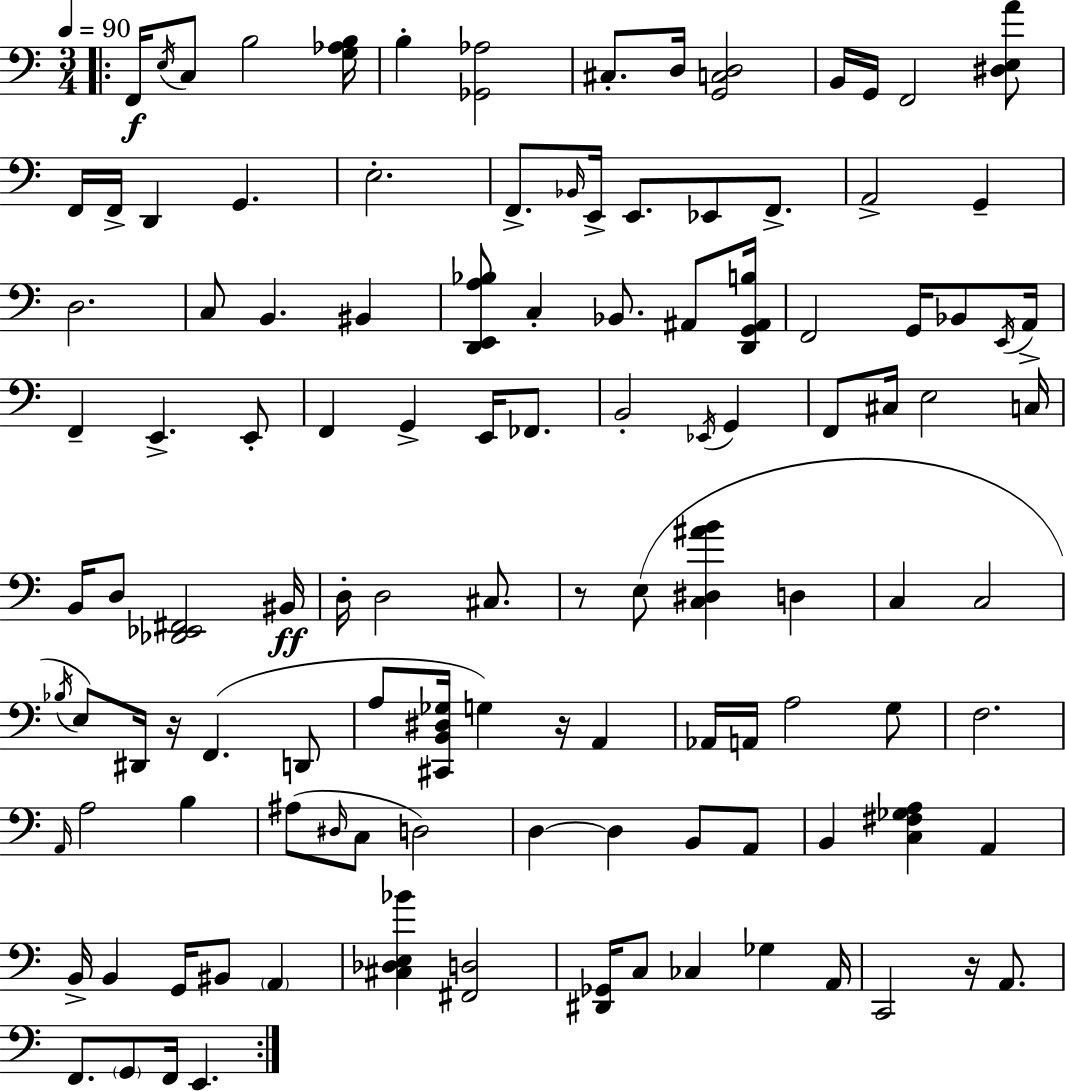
X:1
T:
M:3/4
L:1/8
Q:1/4=90
K:C clef=bass
|: !f!F,,/2 {/E,/2} C, B,4 [G,_A,B,]/2 | .B,2 [_G,,_A,]4 | .^C,3/2 D,/2 [G,,=C,D,]4 | B,,/2 G,,/2 F,,4 [^D,E,A] |
F,,/2 !accent!F,,/2 D,,2 G,,3 | .E,6 | !accent!F,,3/2 {_B,,/2} !accent!E,,/2 E,,3/2 _E,, !accent!F,,3/2 | !accent!A,,4 !tenuto!G,,2 |
D,6 | C, B,,3 ^B,,2 | [D,,E,,A,_B,] .C,2 _B,,3/2 ^A,, [D,,G,,^A,,=B,]/2 | F,,4 G,,/2 _B,, {/E,,/2} !accent!A,,/2 |
!tenuto!F,,2 !accent!E,,3 .E,, | F,,2 !accent!G,,2 E,,/2 _F,,3/2 | .B,,4 {/_E,,/2} G,,2 | F,, ^C,/2 E,4 =C,/2 |
B,,/2 D, [_D,,_E,,^F,,]4 !ff!^B,,/2 | .D,/2 D,4 ^C,3/2 | z (E, [C,^D,^AB]2 =D,2 | C,2 C,4 |
{/_B,/2} E,) ^D,,/2 z/2 (F,,3 =D,, | A, [^C,,B,,^D,_G,]/2 =G,2) z/2 A,,2 | _A,,/2 =A,,/2 =A,4 G, | F,6 |
{A,,/2} A,4 B,2 | (^A, {^D,/2} C, =D,4) | D,2- D,2 B,, A,, | B,,2 [C,^F,_G,A,]2 A,,2 |
!accent!B,,/2 B,,2 G,,/2 ^B,, A,,2 | [^C,_D,E,_B]2 [^F,,=D,]4 | [^D,,_G,,]/2 C, _C,2 _G,2 A,,/2 | C,,4 z/2 A,,3/2 |
F,,3/2 G,, F,,/2 E,,3 :|